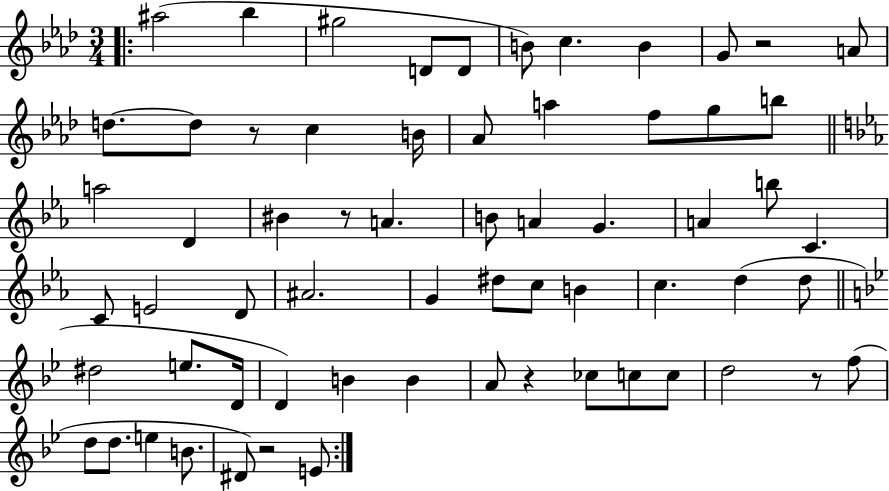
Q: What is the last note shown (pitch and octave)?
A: E4